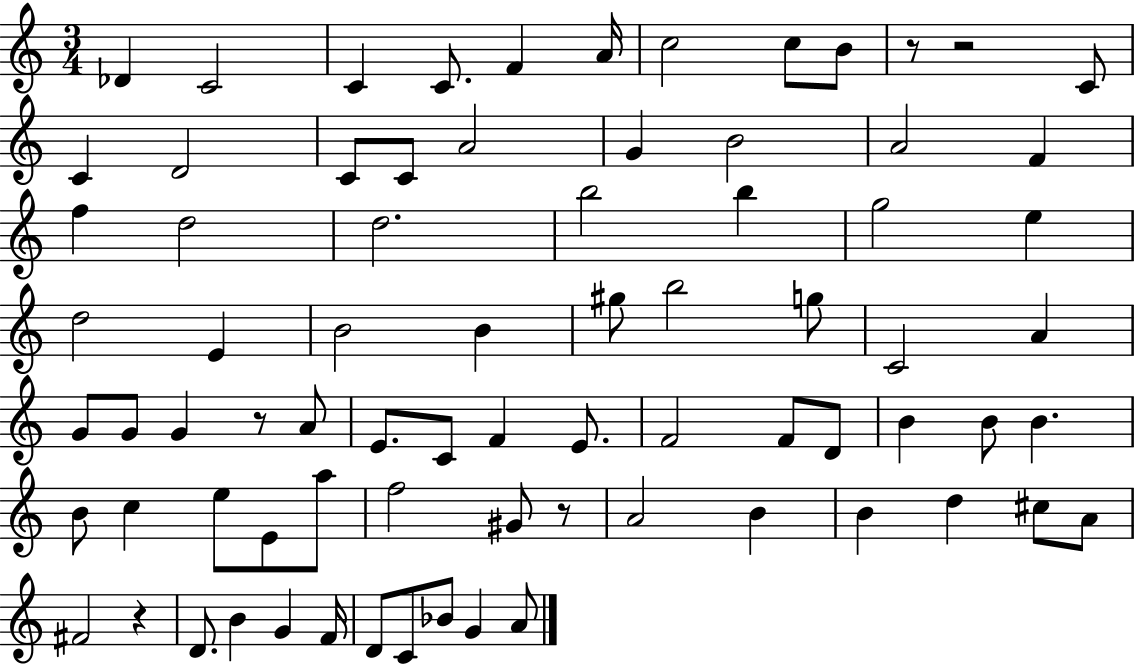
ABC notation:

X:1
T:
M:3/4
L:1/8
K:C
_D2 C4 | C2 C3/2 F2 A/2 | c4 c B | z z4 C |
C2 D4 | C C A4 | G2 B4 | A4 F2 |
f2 d4 | d6 | b4 b2 | g4 e2 |
d4 E2 | B4 B2 | ^g b4 =g | C4 A2 |
G G G2 z A | E3/2 C F2 E3/2 | F4 F D | B2 B B3 |
B c2 e E a | f4 ^G z | A4 B2 | B2 d2 ^c A |
^F4 z2 | D3/2 B2 G2 F/2 | D C _B G2 A |]